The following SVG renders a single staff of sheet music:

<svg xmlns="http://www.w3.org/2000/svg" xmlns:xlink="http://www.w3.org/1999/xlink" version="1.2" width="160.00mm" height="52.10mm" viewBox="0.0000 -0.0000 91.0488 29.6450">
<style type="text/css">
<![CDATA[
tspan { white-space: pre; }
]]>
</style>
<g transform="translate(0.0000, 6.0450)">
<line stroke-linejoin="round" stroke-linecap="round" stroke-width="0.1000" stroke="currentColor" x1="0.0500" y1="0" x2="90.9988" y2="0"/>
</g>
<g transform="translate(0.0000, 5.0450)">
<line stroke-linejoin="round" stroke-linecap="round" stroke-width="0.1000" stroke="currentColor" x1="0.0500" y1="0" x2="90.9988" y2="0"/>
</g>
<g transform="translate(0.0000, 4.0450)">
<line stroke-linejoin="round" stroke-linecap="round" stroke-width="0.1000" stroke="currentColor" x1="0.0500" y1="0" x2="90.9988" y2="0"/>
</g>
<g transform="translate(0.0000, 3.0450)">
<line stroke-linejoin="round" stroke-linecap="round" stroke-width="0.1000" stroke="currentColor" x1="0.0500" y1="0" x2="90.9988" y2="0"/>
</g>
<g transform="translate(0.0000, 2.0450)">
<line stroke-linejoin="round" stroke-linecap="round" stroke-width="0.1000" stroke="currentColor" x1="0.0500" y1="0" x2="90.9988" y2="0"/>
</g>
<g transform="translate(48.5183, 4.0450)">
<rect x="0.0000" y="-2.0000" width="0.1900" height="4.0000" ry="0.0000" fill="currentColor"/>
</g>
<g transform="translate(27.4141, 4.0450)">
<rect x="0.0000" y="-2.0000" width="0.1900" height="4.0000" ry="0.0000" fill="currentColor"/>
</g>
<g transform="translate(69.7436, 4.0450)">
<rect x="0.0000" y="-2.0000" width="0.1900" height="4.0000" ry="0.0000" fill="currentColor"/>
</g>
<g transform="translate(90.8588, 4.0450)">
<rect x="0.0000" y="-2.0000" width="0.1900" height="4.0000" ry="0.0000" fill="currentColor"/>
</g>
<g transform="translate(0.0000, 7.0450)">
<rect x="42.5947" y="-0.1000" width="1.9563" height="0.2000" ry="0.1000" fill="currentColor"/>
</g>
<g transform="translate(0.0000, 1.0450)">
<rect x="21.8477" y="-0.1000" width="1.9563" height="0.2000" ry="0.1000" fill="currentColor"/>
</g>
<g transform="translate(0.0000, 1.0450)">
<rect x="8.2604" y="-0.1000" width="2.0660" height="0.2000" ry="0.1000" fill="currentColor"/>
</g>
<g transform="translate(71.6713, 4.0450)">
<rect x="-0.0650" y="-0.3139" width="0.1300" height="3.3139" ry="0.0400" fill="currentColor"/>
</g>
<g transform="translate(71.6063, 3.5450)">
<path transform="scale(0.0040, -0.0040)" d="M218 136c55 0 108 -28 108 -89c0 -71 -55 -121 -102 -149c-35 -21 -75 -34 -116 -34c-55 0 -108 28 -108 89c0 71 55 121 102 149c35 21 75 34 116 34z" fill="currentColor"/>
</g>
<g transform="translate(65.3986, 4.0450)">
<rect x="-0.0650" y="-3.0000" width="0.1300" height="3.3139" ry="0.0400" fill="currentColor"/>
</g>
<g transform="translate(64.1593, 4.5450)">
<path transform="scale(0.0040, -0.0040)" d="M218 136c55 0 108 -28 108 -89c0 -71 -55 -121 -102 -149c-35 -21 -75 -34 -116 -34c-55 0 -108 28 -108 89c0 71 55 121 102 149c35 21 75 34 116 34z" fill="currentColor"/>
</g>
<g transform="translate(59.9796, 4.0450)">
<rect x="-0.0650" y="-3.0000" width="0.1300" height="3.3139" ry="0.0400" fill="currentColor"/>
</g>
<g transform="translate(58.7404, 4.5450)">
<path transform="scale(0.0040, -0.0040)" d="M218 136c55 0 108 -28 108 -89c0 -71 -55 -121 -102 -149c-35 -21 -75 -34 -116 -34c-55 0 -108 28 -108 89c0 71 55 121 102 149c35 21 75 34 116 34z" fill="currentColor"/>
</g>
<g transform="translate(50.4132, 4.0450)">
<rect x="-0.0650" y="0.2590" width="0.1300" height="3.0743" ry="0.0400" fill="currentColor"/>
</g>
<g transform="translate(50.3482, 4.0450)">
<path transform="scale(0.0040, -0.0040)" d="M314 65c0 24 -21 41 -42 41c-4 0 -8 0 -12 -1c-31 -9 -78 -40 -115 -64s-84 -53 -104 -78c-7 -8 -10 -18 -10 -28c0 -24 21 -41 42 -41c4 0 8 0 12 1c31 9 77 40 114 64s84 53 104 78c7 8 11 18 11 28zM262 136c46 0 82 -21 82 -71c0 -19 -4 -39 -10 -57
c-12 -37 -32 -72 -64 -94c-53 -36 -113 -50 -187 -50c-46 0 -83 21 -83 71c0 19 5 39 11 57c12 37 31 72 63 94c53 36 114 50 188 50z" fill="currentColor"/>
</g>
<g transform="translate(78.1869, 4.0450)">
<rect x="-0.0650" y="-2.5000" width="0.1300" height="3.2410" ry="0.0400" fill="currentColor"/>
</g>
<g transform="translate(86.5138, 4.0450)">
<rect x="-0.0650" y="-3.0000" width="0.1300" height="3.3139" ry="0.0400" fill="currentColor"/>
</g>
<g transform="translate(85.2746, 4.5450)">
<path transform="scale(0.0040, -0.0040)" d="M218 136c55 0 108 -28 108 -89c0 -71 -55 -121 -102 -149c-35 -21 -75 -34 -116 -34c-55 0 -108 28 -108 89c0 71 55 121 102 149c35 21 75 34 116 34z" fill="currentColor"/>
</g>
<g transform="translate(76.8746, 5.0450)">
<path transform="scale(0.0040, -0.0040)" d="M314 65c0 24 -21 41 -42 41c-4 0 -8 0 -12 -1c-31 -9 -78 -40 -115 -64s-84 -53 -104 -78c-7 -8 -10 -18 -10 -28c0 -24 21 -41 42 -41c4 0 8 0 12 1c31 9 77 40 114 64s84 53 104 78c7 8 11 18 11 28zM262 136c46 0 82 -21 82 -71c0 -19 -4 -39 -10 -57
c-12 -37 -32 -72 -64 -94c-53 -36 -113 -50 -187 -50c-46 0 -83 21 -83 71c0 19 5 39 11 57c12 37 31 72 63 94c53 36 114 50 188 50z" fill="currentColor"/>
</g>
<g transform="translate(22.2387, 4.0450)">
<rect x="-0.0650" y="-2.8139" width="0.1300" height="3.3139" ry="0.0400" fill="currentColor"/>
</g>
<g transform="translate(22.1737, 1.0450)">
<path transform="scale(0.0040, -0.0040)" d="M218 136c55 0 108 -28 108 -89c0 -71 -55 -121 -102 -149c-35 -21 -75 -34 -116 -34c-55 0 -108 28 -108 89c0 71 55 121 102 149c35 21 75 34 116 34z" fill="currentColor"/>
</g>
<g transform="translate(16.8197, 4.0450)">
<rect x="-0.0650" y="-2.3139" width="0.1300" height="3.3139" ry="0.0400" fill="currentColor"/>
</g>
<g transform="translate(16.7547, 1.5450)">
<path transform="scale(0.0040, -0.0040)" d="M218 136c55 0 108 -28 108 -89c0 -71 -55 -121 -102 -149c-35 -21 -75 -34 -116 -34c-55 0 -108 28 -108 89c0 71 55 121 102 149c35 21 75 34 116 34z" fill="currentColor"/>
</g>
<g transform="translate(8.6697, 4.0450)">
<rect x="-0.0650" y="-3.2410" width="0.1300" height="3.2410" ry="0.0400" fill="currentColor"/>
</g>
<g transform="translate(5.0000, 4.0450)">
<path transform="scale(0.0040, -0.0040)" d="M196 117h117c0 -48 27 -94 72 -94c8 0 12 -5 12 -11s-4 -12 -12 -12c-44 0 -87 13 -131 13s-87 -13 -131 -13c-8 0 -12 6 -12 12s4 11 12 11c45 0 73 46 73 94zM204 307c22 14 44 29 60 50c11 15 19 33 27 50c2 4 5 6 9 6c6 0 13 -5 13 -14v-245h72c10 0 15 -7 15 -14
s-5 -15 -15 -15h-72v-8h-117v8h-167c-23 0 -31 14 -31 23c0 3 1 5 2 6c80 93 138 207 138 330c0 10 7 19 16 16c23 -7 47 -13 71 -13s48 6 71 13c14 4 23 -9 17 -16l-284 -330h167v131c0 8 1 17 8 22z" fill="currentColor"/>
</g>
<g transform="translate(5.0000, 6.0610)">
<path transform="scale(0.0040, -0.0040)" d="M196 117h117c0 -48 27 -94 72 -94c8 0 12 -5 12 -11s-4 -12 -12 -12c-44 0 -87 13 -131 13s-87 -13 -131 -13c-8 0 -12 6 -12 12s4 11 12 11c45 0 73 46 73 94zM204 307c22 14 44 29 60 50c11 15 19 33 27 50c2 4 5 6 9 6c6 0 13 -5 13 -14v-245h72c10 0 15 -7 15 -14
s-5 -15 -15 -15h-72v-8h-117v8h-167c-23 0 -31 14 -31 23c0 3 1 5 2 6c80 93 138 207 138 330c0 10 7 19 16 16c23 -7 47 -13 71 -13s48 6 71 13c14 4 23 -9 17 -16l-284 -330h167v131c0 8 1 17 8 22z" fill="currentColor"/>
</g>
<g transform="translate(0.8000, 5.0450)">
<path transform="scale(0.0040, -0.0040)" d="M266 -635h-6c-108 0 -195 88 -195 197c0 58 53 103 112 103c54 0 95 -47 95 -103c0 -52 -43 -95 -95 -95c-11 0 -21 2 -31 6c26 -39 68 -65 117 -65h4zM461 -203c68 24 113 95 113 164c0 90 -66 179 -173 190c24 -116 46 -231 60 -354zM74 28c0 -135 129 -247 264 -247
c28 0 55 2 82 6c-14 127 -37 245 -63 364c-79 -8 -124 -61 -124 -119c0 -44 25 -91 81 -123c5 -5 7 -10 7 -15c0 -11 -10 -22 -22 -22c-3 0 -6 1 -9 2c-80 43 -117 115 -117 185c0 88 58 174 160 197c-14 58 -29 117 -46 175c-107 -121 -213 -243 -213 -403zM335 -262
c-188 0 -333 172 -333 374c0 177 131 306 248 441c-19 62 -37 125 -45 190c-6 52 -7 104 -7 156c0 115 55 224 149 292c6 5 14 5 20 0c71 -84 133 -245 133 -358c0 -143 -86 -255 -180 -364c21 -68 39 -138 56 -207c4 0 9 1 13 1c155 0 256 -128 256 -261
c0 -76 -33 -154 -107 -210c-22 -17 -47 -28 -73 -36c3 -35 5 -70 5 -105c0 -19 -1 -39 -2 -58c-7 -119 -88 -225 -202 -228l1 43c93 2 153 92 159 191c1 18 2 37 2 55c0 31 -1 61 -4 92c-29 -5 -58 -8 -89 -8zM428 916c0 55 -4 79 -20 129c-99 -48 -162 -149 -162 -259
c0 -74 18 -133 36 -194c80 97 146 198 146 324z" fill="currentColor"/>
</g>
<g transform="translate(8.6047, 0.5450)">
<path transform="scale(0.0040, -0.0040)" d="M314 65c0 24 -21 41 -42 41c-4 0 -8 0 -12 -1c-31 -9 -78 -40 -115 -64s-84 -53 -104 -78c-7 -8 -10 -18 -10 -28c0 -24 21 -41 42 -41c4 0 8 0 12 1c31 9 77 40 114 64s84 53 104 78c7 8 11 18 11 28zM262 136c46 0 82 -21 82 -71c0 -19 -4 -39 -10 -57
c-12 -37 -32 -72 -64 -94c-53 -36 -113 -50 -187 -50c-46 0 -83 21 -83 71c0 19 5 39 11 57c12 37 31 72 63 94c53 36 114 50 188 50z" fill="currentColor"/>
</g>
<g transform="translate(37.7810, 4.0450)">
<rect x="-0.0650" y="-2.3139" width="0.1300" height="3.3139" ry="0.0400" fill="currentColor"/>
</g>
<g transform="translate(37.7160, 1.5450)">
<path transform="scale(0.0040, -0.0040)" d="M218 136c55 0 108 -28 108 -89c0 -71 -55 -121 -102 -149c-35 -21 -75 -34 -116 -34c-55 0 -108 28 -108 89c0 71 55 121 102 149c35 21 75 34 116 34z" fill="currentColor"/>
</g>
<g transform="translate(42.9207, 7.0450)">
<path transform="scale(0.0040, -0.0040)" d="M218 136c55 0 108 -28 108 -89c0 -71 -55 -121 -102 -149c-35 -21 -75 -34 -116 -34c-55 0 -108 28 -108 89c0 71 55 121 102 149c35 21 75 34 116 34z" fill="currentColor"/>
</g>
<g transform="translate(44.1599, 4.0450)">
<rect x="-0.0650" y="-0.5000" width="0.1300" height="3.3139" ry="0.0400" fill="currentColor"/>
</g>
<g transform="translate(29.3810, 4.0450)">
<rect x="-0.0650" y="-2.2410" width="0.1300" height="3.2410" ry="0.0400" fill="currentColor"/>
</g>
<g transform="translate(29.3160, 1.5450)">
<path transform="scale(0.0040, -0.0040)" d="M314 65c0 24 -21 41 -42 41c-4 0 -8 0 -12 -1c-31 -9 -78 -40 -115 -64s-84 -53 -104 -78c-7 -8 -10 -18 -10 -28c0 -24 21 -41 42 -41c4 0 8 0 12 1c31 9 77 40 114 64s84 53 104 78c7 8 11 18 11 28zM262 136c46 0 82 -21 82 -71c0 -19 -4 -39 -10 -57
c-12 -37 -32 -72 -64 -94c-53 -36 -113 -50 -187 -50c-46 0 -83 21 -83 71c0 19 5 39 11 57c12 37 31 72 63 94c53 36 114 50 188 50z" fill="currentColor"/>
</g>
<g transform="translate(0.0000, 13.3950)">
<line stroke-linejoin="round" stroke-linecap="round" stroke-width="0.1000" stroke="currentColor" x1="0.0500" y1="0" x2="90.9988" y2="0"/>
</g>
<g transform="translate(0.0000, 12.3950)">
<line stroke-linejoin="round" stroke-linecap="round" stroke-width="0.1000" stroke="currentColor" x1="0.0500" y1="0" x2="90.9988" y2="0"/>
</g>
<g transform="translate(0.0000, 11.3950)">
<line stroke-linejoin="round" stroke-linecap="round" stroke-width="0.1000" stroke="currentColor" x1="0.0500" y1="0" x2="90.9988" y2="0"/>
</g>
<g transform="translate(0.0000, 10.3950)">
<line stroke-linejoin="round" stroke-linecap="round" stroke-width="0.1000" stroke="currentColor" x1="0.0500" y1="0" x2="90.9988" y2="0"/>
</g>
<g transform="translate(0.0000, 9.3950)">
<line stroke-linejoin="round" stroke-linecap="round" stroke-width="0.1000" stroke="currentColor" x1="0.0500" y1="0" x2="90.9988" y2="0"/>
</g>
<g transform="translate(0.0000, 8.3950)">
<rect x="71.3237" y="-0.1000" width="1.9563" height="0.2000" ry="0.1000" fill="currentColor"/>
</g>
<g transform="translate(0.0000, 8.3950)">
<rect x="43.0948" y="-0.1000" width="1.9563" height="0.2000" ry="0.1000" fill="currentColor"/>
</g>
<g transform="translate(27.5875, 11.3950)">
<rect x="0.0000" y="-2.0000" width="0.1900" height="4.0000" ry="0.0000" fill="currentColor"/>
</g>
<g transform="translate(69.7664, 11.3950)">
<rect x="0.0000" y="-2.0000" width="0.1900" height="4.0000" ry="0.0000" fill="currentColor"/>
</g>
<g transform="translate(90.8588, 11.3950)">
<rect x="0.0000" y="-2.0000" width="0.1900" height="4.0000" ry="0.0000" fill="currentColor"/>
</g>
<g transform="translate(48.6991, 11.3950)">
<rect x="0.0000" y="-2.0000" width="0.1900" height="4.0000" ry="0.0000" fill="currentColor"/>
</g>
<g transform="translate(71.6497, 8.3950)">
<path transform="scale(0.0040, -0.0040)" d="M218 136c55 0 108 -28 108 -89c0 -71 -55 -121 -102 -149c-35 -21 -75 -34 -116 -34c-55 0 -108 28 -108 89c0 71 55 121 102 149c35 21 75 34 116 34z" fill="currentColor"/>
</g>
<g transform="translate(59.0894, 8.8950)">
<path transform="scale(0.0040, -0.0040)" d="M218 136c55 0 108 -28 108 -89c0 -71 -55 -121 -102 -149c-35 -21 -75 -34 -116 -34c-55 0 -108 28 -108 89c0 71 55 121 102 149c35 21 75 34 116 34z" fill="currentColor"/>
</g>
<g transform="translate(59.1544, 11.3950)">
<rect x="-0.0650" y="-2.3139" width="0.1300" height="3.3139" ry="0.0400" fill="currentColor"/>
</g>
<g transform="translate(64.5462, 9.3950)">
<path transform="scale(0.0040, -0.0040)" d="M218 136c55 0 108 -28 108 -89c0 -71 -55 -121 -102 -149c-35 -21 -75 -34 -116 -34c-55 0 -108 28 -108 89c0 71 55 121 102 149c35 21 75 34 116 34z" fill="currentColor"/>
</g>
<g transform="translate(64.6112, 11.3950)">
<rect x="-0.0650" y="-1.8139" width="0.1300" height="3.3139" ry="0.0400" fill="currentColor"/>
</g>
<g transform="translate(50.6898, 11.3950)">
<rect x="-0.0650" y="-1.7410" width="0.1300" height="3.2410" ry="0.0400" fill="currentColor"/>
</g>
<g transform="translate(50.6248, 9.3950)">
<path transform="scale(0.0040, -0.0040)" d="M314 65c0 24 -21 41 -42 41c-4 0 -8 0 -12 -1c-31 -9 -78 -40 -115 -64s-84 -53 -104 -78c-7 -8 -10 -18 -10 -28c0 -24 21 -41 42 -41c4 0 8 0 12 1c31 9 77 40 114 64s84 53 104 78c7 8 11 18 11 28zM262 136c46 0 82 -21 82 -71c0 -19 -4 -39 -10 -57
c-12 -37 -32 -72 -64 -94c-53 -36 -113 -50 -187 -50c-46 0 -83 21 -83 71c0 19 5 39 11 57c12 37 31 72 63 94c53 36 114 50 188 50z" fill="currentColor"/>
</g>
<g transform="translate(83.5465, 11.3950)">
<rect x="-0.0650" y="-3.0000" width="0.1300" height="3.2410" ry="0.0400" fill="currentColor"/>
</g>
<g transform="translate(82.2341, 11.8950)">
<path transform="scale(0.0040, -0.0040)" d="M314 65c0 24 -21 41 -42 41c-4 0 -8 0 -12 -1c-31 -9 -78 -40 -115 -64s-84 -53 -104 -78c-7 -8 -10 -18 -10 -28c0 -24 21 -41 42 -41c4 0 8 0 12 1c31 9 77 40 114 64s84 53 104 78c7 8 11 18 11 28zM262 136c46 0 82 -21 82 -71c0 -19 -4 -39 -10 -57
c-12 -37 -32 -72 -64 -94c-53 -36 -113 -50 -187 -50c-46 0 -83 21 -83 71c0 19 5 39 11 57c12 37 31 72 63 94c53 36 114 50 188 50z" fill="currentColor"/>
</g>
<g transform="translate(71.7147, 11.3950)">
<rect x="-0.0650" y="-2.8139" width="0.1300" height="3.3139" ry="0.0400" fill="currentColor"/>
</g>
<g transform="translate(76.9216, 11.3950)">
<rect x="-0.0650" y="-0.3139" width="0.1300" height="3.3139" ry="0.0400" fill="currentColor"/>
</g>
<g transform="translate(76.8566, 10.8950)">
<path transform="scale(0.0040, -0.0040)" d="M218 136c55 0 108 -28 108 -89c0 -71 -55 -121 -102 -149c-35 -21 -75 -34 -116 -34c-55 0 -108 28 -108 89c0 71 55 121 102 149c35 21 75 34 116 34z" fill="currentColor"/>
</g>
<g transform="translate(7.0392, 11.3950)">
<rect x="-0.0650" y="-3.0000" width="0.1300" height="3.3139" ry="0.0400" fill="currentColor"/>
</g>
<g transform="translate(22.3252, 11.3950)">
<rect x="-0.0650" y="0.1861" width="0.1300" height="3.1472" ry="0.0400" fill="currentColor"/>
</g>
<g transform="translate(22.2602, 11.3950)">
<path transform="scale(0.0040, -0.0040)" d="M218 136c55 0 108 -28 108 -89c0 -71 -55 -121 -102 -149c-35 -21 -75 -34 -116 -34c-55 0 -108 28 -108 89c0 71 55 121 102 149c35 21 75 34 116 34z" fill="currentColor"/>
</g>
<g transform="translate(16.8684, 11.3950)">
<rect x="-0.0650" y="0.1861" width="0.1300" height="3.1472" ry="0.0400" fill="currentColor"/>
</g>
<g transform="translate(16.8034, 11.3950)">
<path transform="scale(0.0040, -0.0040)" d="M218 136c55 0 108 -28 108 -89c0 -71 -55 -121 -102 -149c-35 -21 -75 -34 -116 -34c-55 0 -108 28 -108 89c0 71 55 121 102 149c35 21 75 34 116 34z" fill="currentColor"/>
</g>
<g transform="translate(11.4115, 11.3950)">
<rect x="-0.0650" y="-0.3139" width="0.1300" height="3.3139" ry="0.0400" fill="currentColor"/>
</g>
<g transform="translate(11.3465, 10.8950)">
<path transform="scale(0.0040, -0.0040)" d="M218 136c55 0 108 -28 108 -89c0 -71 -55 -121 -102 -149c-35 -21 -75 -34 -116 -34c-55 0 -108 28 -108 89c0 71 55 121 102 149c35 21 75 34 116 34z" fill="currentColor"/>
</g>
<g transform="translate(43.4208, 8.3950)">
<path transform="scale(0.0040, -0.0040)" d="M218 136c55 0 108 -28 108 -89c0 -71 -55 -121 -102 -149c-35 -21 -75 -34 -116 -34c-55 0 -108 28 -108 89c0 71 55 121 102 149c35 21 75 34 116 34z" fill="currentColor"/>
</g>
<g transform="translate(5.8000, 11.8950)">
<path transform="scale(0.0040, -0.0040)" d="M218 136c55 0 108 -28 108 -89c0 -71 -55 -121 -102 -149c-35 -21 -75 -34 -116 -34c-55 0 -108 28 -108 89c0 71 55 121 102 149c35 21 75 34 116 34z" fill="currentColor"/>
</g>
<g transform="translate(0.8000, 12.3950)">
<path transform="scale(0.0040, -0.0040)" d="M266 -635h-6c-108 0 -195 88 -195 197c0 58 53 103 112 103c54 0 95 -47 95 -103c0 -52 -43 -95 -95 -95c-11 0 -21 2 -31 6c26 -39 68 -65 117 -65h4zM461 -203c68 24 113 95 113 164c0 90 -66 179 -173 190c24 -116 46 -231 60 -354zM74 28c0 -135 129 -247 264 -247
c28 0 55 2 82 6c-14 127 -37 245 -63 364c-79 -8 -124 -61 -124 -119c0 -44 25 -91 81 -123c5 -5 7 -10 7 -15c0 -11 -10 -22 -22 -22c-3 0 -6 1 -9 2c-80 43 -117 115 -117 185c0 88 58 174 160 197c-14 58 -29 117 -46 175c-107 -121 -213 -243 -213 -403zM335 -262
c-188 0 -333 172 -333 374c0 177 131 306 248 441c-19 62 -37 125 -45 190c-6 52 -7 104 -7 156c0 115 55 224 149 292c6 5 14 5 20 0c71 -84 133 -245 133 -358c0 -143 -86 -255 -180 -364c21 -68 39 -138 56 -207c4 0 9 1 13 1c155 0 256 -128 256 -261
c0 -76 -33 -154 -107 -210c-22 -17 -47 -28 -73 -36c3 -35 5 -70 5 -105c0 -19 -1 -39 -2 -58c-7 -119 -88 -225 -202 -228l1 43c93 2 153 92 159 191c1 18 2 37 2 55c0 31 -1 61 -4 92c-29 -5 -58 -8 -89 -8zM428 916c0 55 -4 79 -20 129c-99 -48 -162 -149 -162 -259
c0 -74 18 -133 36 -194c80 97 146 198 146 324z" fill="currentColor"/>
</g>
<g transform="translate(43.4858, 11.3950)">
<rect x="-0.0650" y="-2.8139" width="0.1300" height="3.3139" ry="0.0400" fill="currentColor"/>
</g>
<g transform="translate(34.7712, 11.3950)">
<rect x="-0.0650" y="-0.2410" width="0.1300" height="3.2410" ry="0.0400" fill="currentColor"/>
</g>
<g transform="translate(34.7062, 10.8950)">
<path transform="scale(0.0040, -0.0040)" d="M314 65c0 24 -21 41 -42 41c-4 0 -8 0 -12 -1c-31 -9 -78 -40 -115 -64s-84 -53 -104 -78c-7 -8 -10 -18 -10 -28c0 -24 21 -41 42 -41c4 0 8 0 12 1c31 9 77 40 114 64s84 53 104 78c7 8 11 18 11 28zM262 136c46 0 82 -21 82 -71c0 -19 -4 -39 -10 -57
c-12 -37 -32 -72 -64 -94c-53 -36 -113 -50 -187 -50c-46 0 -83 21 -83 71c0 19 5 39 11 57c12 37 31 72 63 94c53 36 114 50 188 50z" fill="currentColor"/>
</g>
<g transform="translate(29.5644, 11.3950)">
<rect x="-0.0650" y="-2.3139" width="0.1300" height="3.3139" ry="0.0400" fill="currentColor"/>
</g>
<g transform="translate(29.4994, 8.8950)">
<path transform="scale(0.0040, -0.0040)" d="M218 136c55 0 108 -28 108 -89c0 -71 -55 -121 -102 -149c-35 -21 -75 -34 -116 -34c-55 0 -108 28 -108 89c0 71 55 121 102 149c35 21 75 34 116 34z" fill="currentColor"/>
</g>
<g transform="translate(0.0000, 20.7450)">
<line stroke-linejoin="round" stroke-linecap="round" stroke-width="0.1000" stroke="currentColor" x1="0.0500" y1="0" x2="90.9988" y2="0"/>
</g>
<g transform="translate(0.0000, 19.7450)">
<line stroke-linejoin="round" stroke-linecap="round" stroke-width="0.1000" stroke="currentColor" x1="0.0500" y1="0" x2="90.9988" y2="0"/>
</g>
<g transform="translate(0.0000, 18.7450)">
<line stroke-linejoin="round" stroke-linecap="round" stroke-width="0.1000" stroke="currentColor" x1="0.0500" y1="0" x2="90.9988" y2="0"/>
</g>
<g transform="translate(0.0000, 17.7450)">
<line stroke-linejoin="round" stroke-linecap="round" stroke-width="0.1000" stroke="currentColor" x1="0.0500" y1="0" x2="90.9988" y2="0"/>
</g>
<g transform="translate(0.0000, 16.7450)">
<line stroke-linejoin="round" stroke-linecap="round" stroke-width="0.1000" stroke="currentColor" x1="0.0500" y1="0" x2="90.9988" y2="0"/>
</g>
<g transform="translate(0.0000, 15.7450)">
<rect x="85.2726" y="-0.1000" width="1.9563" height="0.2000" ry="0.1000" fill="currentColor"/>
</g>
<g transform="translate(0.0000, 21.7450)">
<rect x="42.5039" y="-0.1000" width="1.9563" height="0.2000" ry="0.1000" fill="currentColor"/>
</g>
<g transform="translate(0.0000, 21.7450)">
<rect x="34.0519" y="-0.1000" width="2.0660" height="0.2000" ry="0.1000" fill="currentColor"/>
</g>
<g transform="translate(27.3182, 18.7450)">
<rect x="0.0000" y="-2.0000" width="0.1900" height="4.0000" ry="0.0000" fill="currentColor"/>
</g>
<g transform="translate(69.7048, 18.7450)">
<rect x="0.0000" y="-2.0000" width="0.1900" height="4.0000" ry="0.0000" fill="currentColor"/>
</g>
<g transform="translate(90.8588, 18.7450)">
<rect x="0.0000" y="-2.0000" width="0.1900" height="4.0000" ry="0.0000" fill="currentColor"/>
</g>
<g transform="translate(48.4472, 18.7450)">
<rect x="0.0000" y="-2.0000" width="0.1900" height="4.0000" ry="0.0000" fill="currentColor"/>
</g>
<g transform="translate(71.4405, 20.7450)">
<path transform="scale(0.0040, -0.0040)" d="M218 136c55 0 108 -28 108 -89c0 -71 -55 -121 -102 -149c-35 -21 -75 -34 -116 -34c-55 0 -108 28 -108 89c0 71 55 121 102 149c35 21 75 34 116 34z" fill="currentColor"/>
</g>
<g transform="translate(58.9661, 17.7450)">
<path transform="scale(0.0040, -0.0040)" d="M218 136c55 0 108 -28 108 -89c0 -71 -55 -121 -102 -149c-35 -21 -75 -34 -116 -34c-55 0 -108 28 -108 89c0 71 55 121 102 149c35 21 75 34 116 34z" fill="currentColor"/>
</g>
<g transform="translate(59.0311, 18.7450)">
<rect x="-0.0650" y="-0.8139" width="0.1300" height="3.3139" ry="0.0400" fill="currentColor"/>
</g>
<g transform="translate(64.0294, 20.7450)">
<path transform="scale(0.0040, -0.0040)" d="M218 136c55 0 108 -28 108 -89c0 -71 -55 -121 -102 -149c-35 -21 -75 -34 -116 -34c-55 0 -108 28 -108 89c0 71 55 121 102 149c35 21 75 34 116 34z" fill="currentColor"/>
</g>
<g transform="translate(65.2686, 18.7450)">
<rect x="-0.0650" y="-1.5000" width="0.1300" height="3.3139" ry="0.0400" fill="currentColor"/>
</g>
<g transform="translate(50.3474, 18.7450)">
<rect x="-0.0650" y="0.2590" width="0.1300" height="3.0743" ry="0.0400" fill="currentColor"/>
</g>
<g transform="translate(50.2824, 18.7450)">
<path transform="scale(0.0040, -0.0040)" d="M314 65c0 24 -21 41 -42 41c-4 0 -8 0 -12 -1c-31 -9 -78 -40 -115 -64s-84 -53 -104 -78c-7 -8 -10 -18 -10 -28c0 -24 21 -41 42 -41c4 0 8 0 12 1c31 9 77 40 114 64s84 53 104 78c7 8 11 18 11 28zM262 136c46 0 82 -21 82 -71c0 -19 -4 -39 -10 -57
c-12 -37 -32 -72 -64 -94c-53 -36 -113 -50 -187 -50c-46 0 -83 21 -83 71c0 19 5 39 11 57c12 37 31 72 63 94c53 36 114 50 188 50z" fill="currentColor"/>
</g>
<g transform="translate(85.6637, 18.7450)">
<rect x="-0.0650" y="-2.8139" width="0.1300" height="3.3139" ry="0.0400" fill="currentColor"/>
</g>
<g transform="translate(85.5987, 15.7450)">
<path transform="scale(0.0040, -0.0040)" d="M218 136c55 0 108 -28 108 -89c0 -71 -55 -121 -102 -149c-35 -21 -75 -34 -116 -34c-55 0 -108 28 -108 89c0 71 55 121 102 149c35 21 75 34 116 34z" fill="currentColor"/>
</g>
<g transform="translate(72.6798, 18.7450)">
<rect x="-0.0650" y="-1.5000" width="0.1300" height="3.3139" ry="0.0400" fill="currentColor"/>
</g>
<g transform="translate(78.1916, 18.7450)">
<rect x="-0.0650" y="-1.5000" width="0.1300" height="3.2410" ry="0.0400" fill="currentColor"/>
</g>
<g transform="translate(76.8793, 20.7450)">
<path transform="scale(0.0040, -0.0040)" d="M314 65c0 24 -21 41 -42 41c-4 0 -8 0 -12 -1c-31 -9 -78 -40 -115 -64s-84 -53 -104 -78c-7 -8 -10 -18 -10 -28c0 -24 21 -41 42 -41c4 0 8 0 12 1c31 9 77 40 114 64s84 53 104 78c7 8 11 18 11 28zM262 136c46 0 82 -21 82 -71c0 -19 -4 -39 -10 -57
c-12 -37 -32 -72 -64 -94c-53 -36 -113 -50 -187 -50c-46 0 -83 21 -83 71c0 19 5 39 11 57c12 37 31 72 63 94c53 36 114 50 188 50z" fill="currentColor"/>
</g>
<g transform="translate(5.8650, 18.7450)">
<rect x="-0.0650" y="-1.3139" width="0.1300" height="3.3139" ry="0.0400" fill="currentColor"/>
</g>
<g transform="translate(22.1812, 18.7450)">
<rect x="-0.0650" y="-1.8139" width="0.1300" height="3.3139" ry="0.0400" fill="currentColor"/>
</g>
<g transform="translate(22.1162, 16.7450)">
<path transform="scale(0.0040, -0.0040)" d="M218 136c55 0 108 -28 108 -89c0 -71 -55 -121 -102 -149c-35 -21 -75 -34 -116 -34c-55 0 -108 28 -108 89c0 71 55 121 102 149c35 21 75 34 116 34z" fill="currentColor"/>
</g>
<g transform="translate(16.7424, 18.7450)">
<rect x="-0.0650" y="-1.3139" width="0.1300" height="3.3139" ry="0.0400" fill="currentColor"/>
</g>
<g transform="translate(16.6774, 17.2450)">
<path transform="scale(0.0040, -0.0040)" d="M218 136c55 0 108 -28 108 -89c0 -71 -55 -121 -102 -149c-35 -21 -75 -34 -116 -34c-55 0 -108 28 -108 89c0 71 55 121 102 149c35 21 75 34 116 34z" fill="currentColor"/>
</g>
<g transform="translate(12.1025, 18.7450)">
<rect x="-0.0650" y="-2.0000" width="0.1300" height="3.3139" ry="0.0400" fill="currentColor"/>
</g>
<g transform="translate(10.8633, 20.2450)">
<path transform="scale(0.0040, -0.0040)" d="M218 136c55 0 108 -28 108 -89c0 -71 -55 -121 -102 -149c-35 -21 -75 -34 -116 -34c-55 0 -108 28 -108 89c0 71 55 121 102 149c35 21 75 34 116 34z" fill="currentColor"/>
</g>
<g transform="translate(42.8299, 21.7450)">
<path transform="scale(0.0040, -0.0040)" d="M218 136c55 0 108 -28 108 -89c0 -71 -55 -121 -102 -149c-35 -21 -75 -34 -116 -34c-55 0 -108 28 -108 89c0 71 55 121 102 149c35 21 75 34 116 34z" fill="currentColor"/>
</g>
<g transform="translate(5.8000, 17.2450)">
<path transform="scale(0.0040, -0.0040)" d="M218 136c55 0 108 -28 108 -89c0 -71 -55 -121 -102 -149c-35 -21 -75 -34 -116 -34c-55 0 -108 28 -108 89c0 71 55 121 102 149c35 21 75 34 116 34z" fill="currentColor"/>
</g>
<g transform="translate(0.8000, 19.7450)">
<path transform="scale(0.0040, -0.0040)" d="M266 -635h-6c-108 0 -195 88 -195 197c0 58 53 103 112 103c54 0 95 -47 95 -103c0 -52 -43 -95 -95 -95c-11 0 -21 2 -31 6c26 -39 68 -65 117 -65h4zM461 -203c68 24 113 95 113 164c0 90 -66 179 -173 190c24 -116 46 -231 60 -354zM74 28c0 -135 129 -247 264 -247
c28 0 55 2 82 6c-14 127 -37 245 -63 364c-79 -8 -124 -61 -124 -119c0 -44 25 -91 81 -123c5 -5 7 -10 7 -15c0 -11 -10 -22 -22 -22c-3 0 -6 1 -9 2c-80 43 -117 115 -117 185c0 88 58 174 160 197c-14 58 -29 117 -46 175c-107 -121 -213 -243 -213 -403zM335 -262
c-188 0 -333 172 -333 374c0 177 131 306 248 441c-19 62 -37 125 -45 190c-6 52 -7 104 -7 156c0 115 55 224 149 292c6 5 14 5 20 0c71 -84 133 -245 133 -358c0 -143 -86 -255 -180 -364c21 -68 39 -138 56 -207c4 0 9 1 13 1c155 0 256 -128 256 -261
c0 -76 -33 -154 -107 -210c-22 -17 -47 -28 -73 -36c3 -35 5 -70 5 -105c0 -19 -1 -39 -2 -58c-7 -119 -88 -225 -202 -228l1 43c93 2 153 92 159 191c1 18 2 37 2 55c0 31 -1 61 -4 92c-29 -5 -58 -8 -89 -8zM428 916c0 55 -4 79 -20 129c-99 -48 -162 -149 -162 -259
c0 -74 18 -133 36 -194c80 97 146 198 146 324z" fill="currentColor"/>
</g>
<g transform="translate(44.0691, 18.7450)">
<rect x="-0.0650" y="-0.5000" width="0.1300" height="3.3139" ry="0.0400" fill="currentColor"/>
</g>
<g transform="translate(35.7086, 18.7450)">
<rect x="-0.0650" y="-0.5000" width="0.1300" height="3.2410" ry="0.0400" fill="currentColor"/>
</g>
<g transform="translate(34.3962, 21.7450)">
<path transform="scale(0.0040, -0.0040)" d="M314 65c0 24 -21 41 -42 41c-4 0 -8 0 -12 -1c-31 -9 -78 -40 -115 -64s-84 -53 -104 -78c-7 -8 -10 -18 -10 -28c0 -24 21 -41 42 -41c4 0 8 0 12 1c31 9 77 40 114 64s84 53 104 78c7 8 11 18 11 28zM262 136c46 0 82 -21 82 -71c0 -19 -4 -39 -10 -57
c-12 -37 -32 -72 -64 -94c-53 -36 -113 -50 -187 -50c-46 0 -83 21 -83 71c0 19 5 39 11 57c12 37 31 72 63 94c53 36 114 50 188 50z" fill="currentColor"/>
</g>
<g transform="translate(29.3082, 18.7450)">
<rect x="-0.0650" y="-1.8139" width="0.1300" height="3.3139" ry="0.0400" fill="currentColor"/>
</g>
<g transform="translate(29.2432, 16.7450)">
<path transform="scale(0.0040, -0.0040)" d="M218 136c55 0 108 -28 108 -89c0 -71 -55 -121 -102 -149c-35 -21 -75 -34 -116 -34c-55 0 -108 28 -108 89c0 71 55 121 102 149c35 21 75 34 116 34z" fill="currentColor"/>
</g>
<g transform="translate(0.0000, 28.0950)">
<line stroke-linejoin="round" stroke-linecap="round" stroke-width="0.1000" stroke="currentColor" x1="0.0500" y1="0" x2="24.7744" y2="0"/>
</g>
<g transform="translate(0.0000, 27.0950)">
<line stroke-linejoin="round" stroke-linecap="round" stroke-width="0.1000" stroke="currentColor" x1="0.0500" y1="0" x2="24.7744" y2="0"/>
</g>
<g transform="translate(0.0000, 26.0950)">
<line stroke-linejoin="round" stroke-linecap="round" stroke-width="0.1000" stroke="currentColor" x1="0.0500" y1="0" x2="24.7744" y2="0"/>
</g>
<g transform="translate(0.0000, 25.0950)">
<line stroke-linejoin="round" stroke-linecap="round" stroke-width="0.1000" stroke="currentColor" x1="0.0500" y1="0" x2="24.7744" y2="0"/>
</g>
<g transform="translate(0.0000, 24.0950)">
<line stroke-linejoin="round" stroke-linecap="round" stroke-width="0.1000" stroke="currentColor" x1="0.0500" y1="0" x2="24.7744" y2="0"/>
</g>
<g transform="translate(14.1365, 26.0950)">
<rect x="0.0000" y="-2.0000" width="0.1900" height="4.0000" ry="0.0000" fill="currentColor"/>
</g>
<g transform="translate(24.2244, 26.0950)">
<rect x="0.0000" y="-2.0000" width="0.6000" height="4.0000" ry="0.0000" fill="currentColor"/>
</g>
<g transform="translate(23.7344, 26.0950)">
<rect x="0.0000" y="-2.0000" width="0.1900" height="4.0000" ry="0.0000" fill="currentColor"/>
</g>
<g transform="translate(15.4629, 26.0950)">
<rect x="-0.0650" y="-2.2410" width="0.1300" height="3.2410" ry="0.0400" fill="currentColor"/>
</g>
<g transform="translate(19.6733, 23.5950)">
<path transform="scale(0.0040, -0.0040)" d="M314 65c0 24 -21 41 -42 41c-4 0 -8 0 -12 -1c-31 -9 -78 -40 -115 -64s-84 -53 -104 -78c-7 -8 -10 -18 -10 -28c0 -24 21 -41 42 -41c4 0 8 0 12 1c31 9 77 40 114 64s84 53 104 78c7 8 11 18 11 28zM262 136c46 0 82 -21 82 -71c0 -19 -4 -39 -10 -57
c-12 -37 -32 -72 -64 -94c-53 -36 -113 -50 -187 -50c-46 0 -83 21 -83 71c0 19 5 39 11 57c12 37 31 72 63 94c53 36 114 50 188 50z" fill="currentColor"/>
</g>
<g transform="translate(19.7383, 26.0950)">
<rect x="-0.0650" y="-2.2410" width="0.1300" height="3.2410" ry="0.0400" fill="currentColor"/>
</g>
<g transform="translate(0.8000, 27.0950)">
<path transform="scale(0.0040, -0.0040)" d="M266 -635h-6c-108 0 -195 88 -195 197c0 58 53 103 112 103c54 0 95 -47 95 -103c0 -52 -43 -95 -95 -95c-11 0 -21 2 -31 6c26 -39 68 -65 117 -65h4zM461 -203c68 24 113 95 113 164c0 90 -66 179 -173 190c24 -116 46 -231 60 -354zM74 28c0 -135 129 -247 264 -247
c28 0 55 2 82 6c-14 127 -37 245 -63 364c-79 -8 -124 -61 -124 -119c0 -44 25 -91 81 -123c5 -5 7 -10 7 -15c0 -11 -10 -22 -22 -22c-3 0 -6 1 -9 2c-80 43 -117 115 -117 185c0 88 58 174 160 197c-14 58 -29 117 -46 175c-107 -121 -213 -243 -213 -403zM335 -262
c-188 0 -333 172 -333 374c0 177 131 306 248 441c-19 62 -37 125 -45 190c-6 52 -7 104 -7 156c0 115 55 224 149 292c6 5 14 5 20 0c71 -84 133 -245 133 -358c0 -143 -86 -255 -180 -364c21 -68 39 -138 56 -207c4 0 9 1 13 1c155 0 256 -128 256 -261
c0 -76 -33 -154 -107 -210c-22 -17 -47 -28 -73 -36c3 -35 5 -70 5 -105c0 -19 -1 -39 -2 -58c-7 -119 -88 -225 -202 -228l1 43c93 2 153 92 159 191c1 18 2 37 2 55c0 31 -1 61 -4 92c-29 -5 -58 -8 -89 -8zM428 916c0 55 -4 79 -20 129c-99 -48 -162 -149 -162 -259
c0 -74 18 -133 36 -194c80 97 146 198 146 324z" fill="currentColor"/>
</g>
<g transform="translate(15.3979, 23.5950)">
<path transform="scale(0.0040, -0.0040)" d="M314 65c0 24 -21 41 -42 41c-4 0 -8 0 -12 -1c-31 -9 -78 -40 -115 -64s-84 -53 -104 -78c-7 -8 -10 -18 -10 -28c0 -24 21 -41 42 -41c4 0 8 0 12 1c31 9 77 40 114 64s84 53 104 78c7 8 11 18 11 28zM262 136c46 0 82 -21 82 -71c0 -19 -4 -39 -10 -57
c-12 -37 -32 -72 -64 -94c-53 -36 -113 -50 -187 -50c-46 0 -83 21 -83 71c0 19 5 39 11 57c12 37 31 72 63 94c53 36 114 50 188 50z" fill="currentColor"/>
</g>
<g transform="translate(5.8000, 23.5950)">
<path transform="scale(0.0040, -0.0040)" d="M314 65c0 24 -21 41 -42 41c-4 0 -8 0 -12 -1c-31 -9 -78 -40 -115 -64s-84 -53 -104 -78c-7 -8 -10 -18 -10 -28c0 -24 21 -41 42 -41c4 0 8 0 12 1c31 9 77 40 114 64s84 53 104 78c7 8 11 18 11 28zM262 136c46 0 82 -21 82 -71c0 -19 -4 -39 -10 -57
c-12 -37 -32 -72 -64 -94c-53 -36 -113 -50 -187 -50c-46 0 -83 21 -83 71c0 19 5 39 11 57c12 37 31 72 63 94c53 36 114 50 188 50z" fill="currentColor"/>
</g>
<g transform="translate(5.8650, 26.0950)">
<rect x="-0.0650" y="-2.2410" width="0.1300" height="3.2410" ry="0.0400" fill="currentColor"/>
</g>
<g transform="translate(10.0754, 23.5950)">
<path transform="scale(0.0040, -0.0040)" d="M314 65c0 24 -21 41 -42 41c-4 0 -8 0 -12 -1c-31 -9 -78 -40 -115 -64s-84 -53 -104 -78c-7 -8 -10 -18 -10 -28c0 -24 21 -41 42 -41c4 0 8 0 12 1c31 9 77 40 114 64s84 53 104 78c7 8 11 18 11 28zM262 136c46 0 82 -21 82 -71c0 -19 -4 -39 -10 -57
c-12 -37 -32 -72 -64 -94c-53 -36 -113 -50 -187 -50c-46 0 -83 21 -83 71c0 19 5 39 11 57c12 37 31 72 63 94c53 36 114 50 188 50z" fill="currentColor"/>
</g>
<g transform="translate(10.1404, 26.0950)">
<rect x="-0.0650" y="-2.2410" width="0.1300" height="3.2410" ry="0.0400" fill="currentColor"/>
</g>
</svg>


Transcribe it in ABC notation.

X:1
T:
M:4/4
L:1/8
K:C
b4 g2 a2 | g4 g2 C2 | B4 A2 A2 | c2 G4 A2 |
A2 c2 B2 B2 | g2 c4 a2 | f4 g2 f2 | a2 c2 A4 |
e2 F2 e2 f2 | f2 C4 C2 | B4 d2 E2 | E2 E4 a2 |
g4 g4 | g4 g4 |]